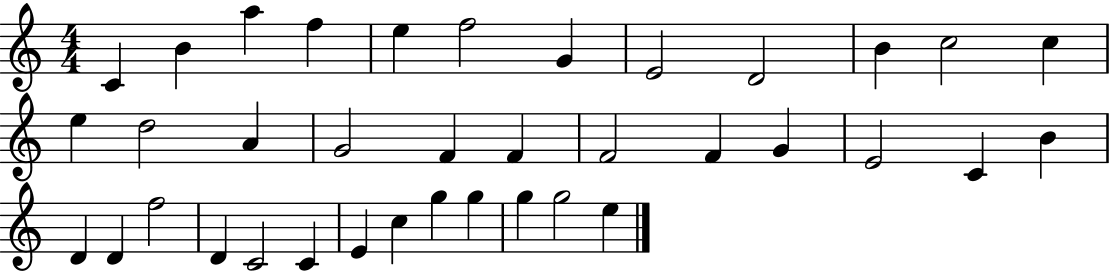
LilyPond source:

{
  \clef treble
  \numericTimeSignature
  \time 4/4
  \key c \major
  c'4 b'4 a''4 f''4 | e''4 f''2 g'4 | e'2 d'2 | b'4 c''2 c''4 | \break e''4 d''2 a'4 | g'2 f'4 f'4 | f'2 f'4 g'4 | e'2 c'4 b'4 | \break d'4 d'4 f''2 | d'4 c'2 c'4 | e'4 c''4 g''4 g''4 | g''4 g''2 e''4 | \break \bar "|."
}